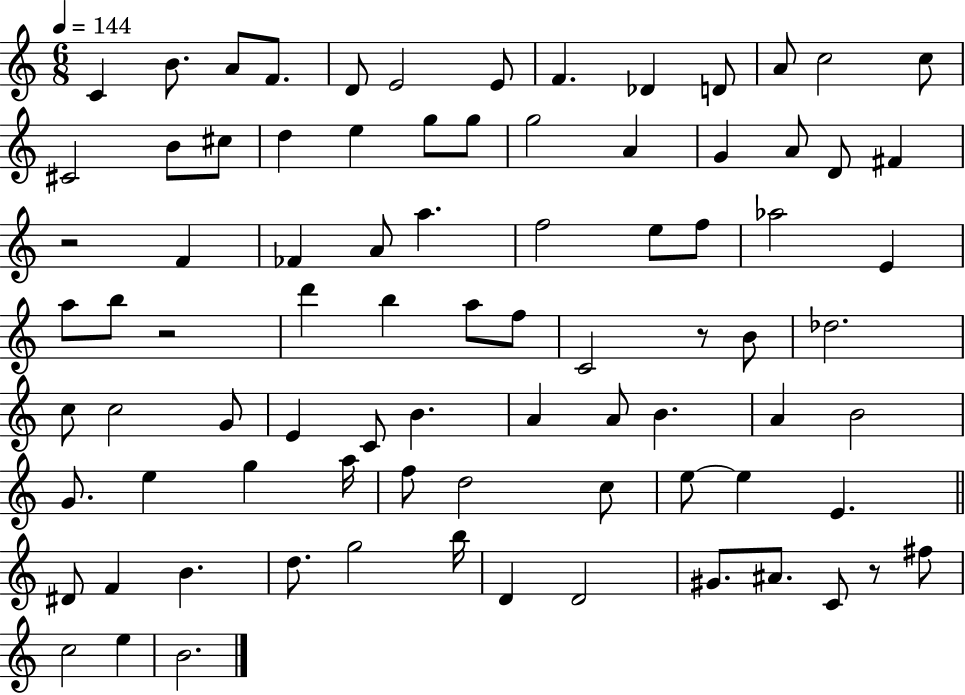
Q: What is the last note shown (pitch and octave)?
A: B4